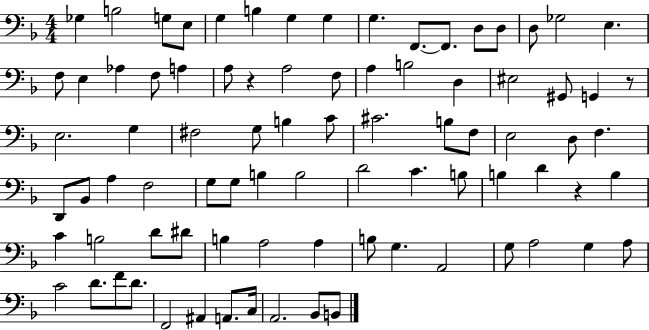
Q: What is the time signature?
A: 4/4